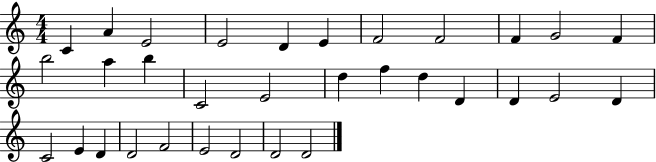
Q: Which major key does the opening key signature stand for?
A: C major